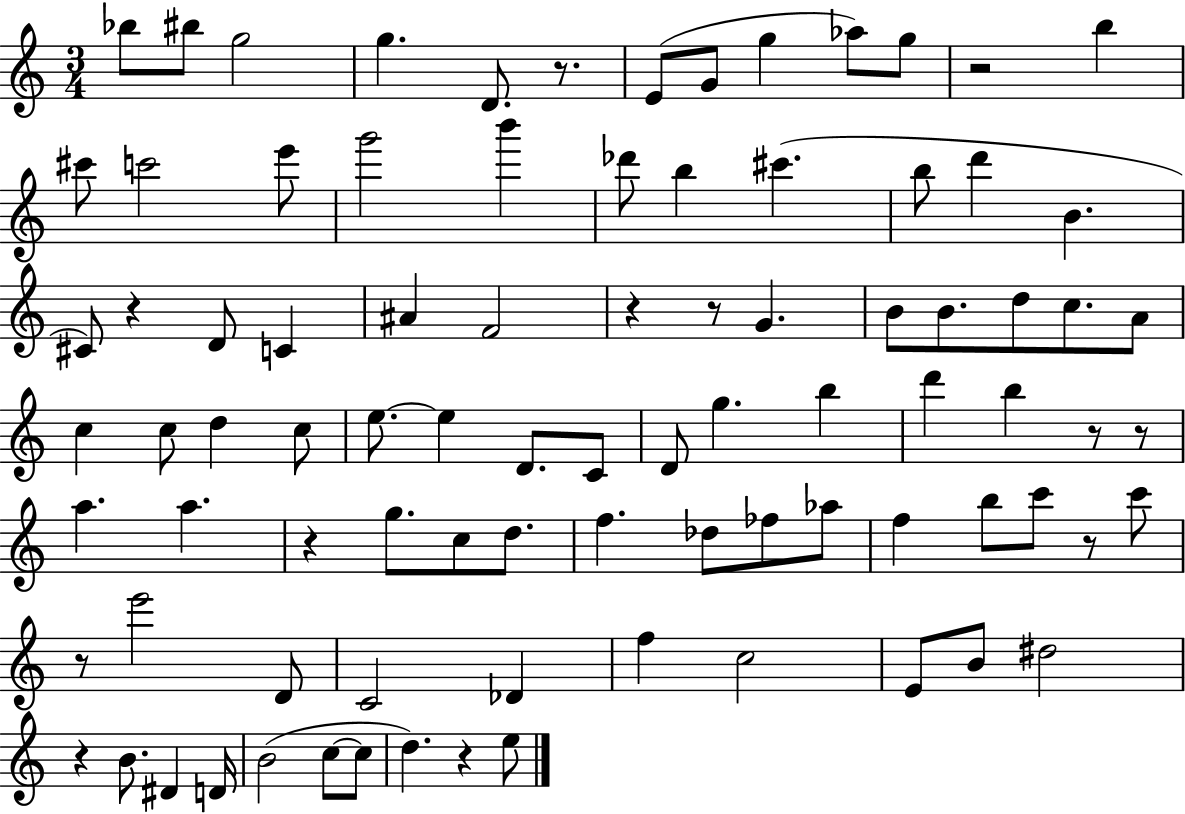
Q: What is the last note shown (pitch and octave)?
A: E5